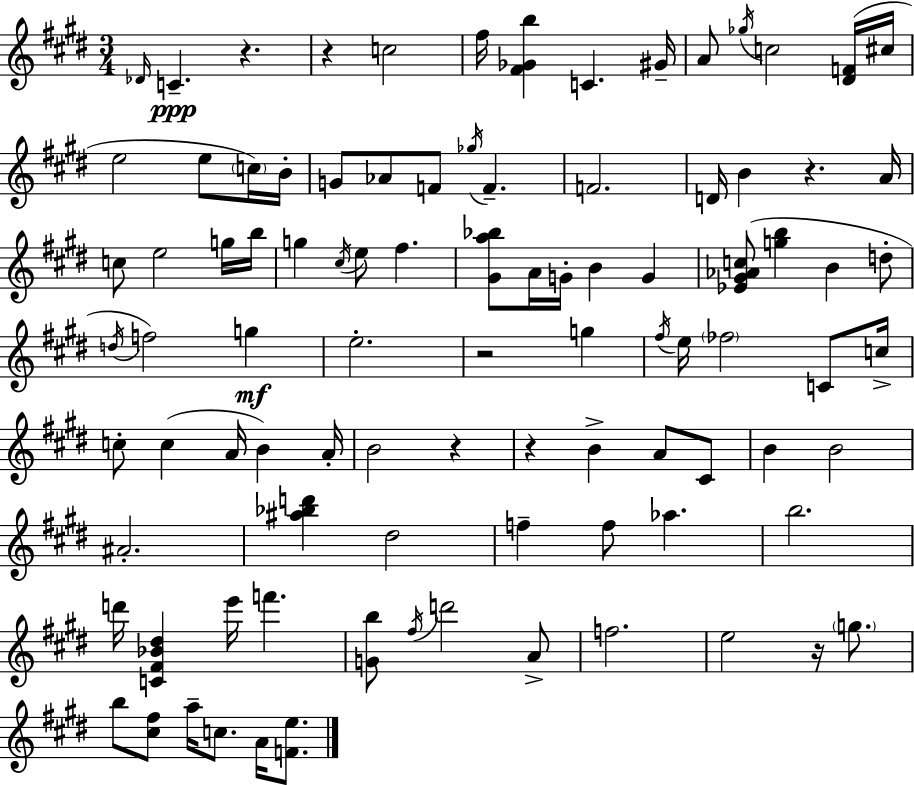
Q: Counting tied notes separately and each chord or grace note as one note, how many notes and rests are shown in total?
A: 94